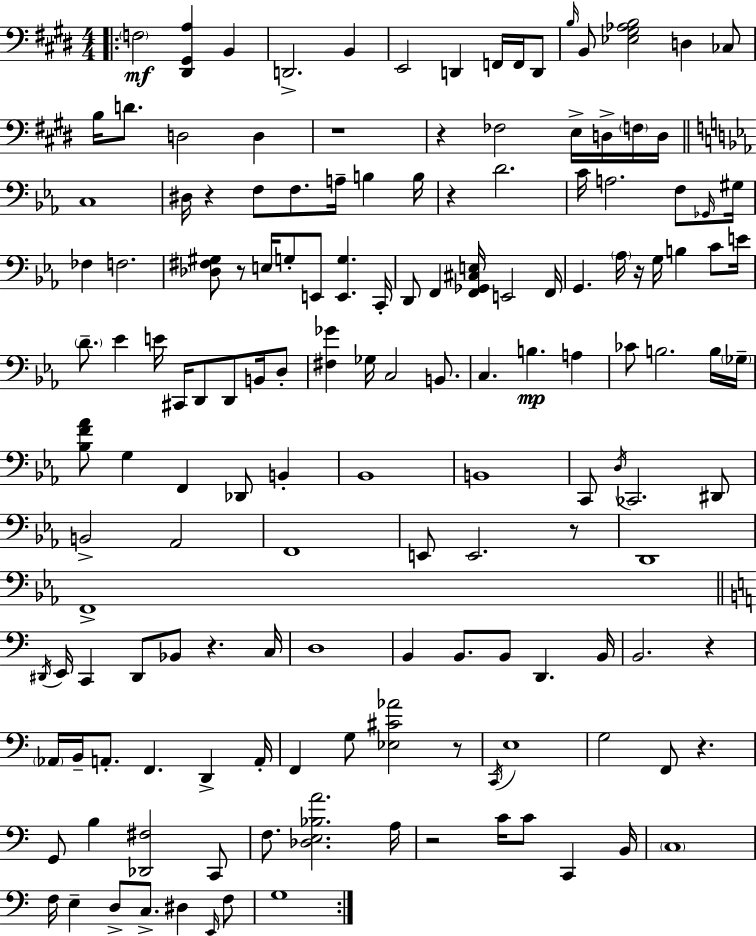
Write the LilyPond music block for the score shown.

{
  \clef bass
  \numericTimeSignature
  \time 4/4
  \key e \major
  \repeat volta 2 { \bar ".|:" \parenthesize f2\mf <dis, gis, a>4 b,4 | d,2.-> b,4 | e,2 d,4 f,16 f,16 d,8 | \grace { b16 } b,8 <ees gis aes b>2 d4 ces8 | \break b16 d'8. d2 d4 | r1 | r4 fes2 e16-> d16-> \parenthesize f16 d16 | \bar "||" \break \key ees \major c1 | dis16 r4 f8 f8. a16-- b4 b16 | r4 d'2. | c'16 a2. f8 \grace { ges,16 } gis16 | \break fes4 f2. | <des fis gis>8 r8 e16 g8-. e,8 <e, g>4. c,16-. | d,8 f,4 <f, ges, cis e>16 e,2 f,16 | g,4. \parenthesize aes16 r16 g16 b4 c'8 e'16 | \break \parenthesize d'8.-- ees'4 e'16 cis,16 d,8 d,8 b,16 d8-. | <fis ges'>4 ges16 c2 b,8. | c4. b4.\mp a4 | ces'8 b2. b16 \parenthesize ges16-- | \break <bes f' aes'>8 g4 f,4 des,8 b,4-. | bes,1 | b,1 | c,8 \acciaccatura { d16 } ces,2. dis,8 | \break b,2-> aes,2 | f,1 | e,8 e,2. r8 | d,1 | \break f,1-> | \bar "||" \break \key c \major \acciaccatura { dis,16 } e,16 c,4 dis,8 bes,8 r4. c16 | d1 | b,4 b,8. b,8 d,4. b,16 | b,2. r4 | \break \parenthesize aes,16 b,16-- a,8.-. f,4. d,4-> a,16-. | f,4 g8 <ees cis' aes'>2 r8 | \acciaccatura { c,16 } e1 | g2 f,8 r4. | \break g,8 b4 <des, fis>2 c,8 | f8. <des e bes a'>2. a16 | r2 c'16 c'8 c,4 b,16 | \parenthesize c1 | \break f16 e4-- d8-> c8.-> dis4 \grace { e,16 } f8 | g1 | }
}